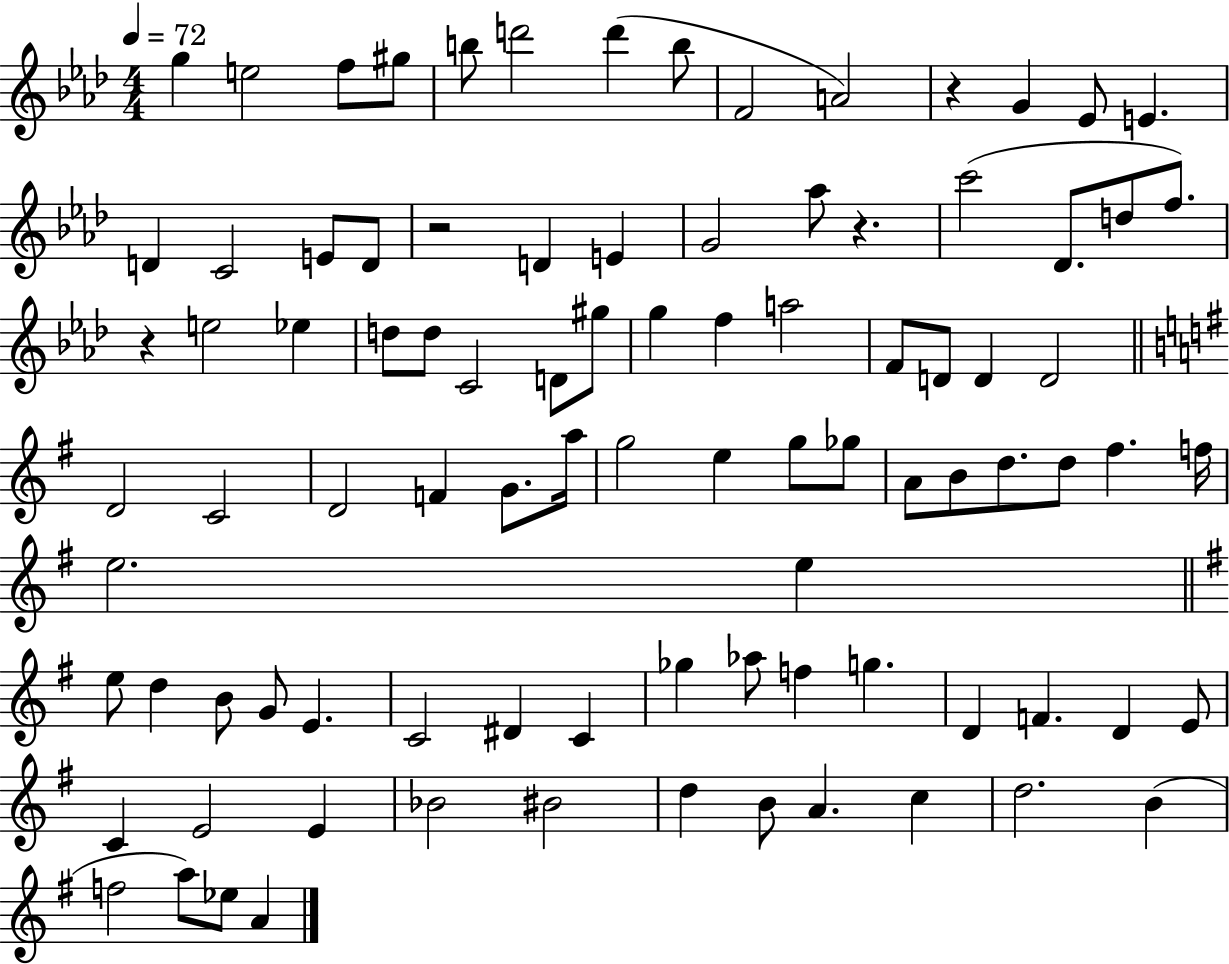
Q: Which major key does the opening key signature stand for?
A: Ab major